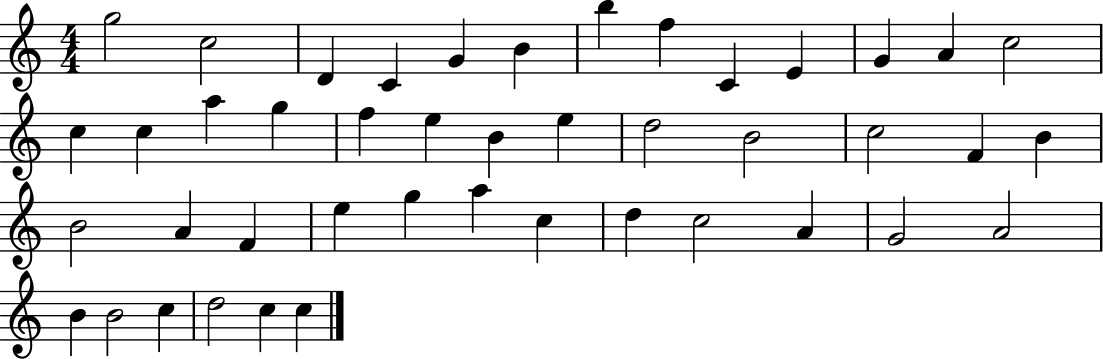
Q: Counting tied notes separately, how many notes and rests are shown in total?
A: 44